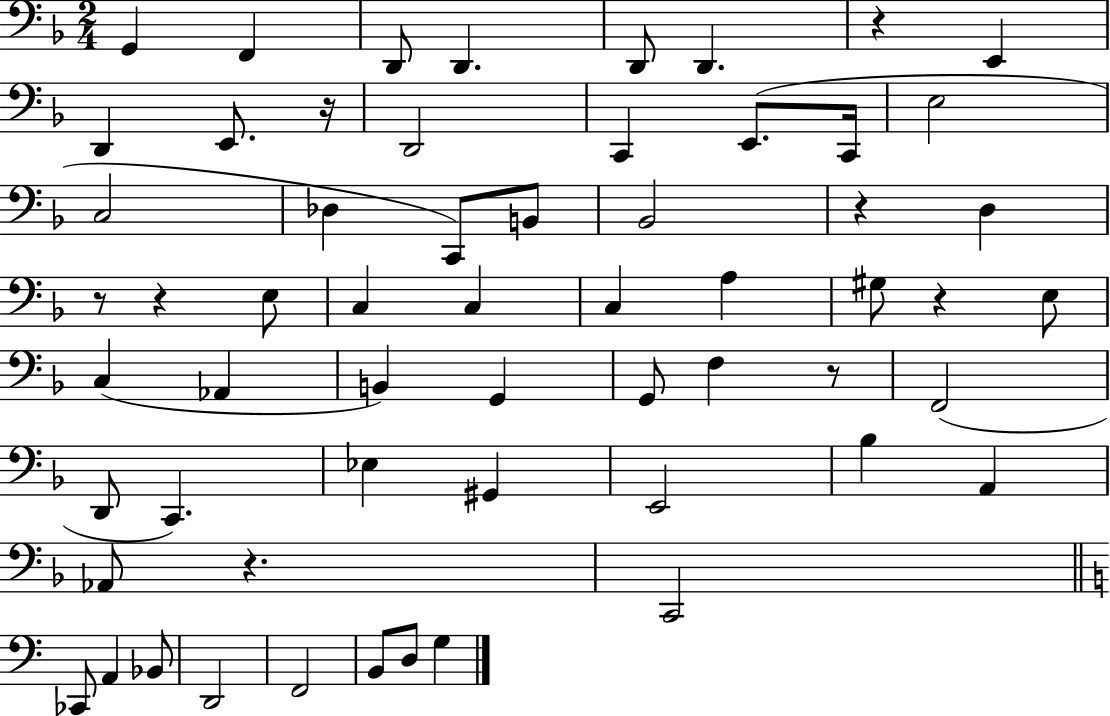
{
  \clef bass
  \numericTimeSignature
  \time 2/4
  \key f \major
  g,4 f,4 | d,8 d,4. | d,8 d,4. | r4 e,4 | \break d,4 e,8. r16 | d,2 | c,4 e,8.( c,16 | e2 | \break c2 | des4 c,8) b,8 | bes,2 | r4 d4 | \break r8 r4 e8 | c4 c4 | c4 a4 | gis8 r4 e8 | \break c4( aes,4 | b,4) g,4 | g,8 f4 r8 | f,2( | \break d,8 c,4.) | ees4 gis,4 | e,2 | bes4 a,4 | \break aes,8 r4. | c,2 | \bar "||" \break \key c \major ces,8 a,4 bes,8 | d,2 | f,2 | b,8 d8 g4 | \break \bar "|."
}